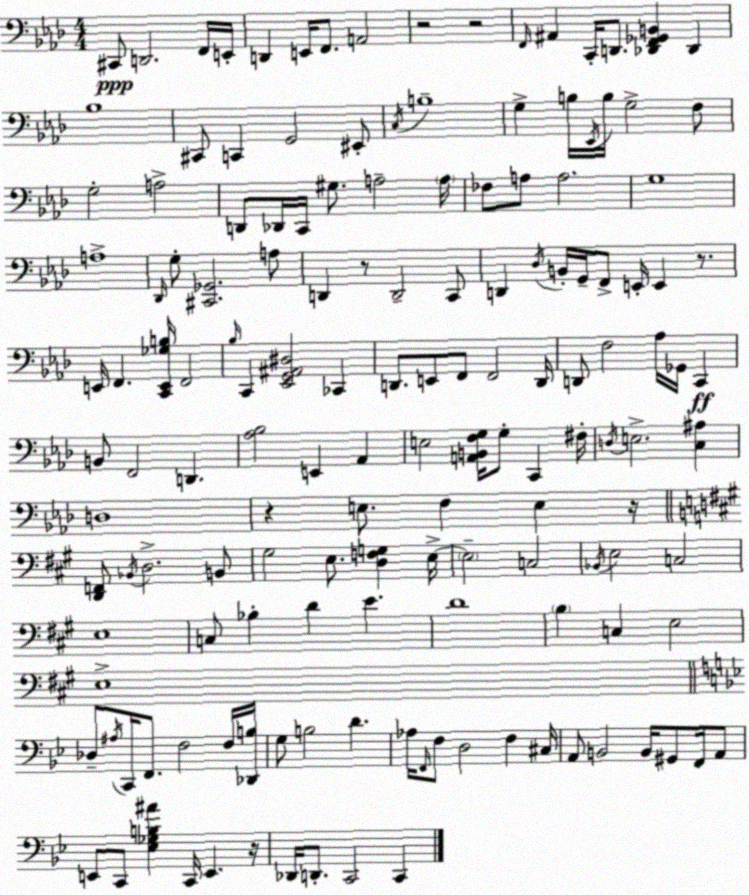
X:1
T:
M:4/4
L:1/8
K:Ab clef=bass
!ppp!^C,, =D,,6 F,,/2 .=E,,/2 | =D,,2 =E,,/2 F,,3/2 =A,,4 | z4 z4 | {F,,/2} ^A,,2 .C,,/2 =D,,3/2 [_D,,F,,_G,,=B,,]2 _D,,2 |
B,8 | ^C,, =C,,2 G,,4 .^E,, | {/C,/2} !tenuto!=B,8 | !accent!G,2 =B,/2 {/E,,/2} =B,/2 !accent!G,4 F, |
.G,4 !accent!=A,4 | =D,, _D,,/2 C,,/2 ^G,3/2 !tenuto!=A,4 =A,/2 | _F, =A, =A,6 | G,8 |
!accent!=A,8 | {D,,/2} .G, [^C,,_G,,]6 =A, | =D,,2 z !tenuto!=D,,4 C,, | =D,,2 {/_D,/2} .=B,,/2 !tenuto!G,,/2 !accent!F,, .=E,,/2 =E,,2 z3/2 |
=E,,/2 F,,3 [C,,=E,,_G,=B,]/2 F,,4 | {B,/2} C,,2 [E,,G,,^A,,^D,]4 _C,,2 | =D,,3/2 =E,, F,, F,,4 =D,,/2 | =D,, F,4 A,/2 _G,,/2 !ff!C,,2 |
=B,, F,,4 =D,,3 | [A,B,]4 =E,,2 A,,2 | =E,4 [=A,,=B,,F,G,]/2 .G, C,,2 .^F,/2 | {/=D,/2} !accent!=E,6 [C,^A,]2 |
=D,8 | z2 =E,3/2 F,2 =E,2 z/2 ||
K:A clef=bass
[D,,=F,,] {/_B,,/2} !accent!D,6 =B,, | G,4 E,3/2 [D,=F,=G,]2 !accent!E,/2- | !tenuto!E,4 =C,4 | {/_B,,/2} E,4 =C,4 |
E,8 | =C, ._B,2 D2 E3 | D8 | B,2 =C,2 E,4 |
!accent!E,8 ||
K:Bb clef=bass
!tenuto!_D, {/^A,/2} C,,/2 F,,3/2 F,4 F,/2 [_D,,=B,]/2 | G, =B,4 D3 | _A,/2 {F,,/2} F, D,4 F,2 ^C,/2 | A,, =B,,4 =B,,/2 ^G,, F,,/2 A,, |
=E,, C,, [_E,_G,=B,^A]2 C,,/2 =E,,3 z/2 | _D,,/2 .=D,,3/2 C,,4 C,,2 |]